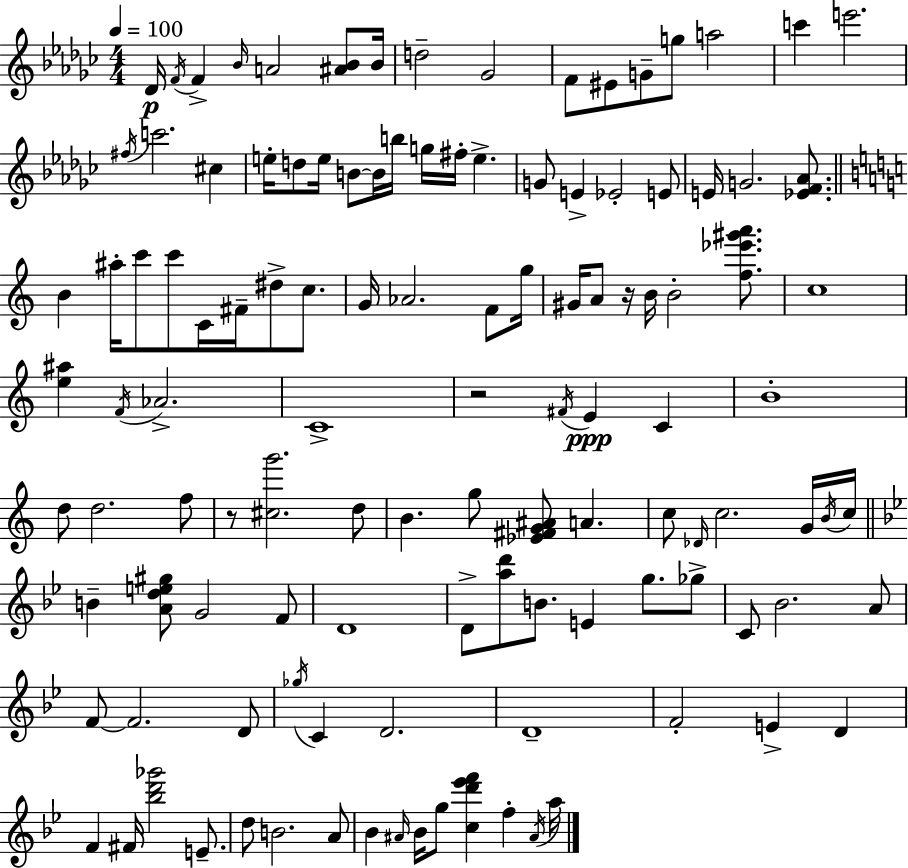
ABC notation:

X:1
T:
M:4/4
L:1/8
Q:1/4=100
K:Ebm
!p!D/2 {/F/2} !accent!F2 {B/2} =A4 [^AB] B/2 | !tenuto!=d4 G4 | F ^E !tenuto!=G =g =a4 | =c'2 =e'6 |
{/^f/2} =c'6 ^c2 | .=e/2 =d =e/2 =B- =B/2 =b/2 =g/2 .^f/2 !accent!=e3 | =G !accent!=E2 ._E4 =E | =E/2 =G6 [_EFA]3/2 ||
K:Am
B2 .^a/2 c' c' C/2 !tenuto!^F/2 !accent!^d c3/2 | G/2 _A6 F g/2 | ^G/2 A z/2 B/2 .B4 [f_e'^g'a']3/2 | c8 |
[e^a]2 {/F/2} !accent!_A6 | !accent!C8 | z4 {/^F/2} !ppp!E2 C2 | .B8 |
d d6 f | z [^cg']6 d | B3 g [_E^FG^A] =A3 | c {_D/2} c6 G/2 {/B/2} c/2 ||
K:Bb
!tenuto!=B2 [Ad=e^g] =G4 F | D8 | !accent!D [ad'] =B3/2 =E2 g3/2 !accent!_g | C B6 A |
F- F6 D | {/_g/2} C2 D6 | !tenuto!D8 | .F4 !accent!=E2 D2 |
F2 ^F/2 [bd'_g']4 !tenuto!=E3/2 | d =B6 A | B2 {^A/2} B/2 g [cd'e'f']2 .f2 {/^A/2} =a/2 |]